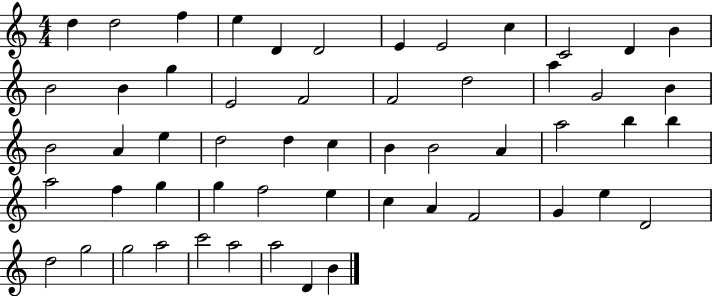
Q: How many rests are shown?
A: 0